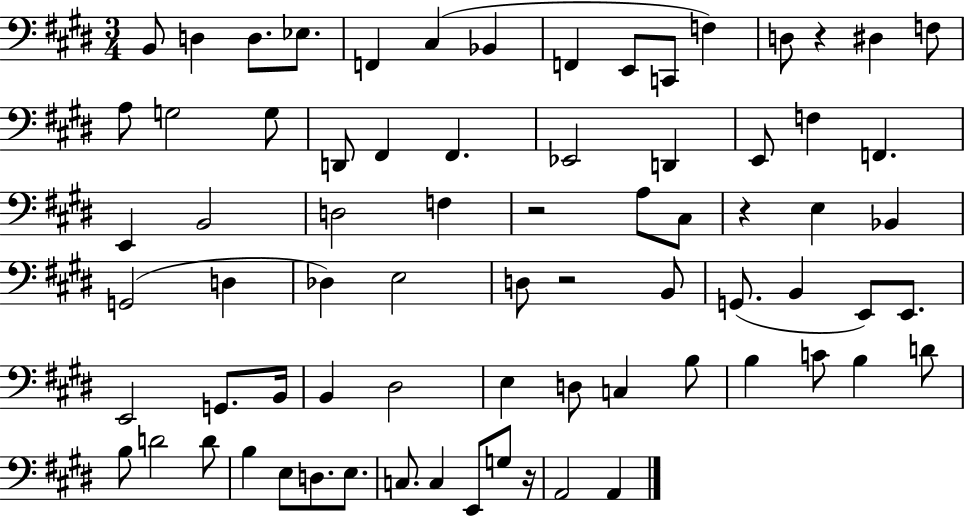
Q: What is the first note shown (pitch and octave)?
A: B2